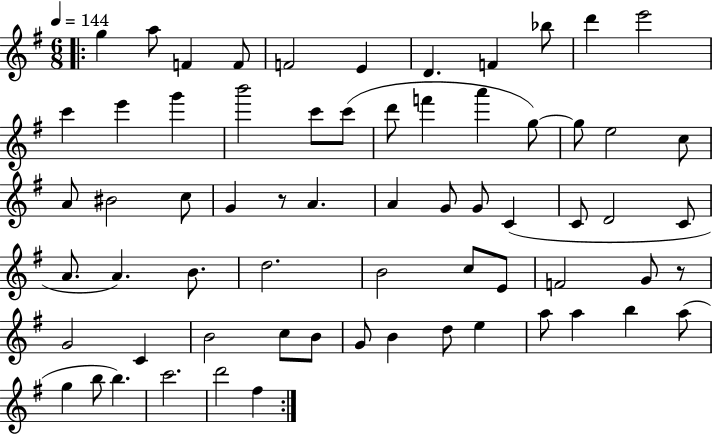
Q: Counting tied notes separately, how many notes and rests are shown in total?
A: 66